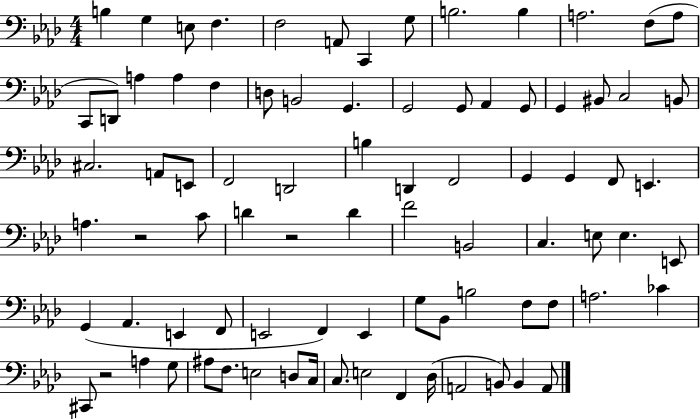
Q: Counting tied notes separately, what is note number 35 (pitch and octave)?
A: B3